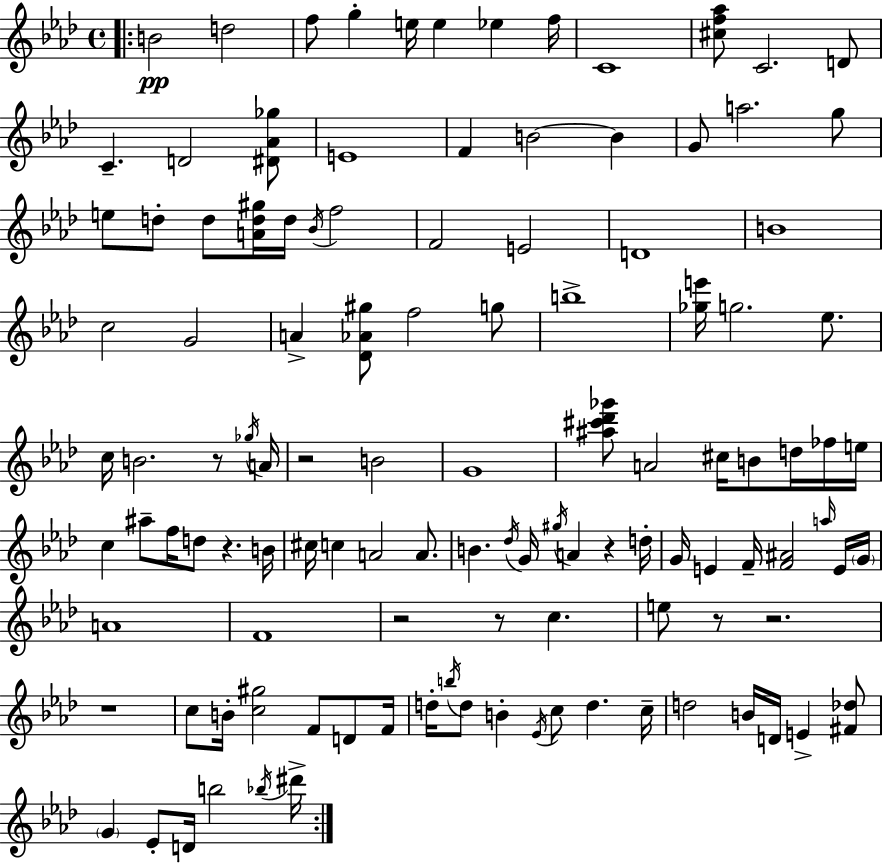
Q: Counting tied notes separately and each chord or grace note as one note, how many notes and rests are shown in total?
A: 116